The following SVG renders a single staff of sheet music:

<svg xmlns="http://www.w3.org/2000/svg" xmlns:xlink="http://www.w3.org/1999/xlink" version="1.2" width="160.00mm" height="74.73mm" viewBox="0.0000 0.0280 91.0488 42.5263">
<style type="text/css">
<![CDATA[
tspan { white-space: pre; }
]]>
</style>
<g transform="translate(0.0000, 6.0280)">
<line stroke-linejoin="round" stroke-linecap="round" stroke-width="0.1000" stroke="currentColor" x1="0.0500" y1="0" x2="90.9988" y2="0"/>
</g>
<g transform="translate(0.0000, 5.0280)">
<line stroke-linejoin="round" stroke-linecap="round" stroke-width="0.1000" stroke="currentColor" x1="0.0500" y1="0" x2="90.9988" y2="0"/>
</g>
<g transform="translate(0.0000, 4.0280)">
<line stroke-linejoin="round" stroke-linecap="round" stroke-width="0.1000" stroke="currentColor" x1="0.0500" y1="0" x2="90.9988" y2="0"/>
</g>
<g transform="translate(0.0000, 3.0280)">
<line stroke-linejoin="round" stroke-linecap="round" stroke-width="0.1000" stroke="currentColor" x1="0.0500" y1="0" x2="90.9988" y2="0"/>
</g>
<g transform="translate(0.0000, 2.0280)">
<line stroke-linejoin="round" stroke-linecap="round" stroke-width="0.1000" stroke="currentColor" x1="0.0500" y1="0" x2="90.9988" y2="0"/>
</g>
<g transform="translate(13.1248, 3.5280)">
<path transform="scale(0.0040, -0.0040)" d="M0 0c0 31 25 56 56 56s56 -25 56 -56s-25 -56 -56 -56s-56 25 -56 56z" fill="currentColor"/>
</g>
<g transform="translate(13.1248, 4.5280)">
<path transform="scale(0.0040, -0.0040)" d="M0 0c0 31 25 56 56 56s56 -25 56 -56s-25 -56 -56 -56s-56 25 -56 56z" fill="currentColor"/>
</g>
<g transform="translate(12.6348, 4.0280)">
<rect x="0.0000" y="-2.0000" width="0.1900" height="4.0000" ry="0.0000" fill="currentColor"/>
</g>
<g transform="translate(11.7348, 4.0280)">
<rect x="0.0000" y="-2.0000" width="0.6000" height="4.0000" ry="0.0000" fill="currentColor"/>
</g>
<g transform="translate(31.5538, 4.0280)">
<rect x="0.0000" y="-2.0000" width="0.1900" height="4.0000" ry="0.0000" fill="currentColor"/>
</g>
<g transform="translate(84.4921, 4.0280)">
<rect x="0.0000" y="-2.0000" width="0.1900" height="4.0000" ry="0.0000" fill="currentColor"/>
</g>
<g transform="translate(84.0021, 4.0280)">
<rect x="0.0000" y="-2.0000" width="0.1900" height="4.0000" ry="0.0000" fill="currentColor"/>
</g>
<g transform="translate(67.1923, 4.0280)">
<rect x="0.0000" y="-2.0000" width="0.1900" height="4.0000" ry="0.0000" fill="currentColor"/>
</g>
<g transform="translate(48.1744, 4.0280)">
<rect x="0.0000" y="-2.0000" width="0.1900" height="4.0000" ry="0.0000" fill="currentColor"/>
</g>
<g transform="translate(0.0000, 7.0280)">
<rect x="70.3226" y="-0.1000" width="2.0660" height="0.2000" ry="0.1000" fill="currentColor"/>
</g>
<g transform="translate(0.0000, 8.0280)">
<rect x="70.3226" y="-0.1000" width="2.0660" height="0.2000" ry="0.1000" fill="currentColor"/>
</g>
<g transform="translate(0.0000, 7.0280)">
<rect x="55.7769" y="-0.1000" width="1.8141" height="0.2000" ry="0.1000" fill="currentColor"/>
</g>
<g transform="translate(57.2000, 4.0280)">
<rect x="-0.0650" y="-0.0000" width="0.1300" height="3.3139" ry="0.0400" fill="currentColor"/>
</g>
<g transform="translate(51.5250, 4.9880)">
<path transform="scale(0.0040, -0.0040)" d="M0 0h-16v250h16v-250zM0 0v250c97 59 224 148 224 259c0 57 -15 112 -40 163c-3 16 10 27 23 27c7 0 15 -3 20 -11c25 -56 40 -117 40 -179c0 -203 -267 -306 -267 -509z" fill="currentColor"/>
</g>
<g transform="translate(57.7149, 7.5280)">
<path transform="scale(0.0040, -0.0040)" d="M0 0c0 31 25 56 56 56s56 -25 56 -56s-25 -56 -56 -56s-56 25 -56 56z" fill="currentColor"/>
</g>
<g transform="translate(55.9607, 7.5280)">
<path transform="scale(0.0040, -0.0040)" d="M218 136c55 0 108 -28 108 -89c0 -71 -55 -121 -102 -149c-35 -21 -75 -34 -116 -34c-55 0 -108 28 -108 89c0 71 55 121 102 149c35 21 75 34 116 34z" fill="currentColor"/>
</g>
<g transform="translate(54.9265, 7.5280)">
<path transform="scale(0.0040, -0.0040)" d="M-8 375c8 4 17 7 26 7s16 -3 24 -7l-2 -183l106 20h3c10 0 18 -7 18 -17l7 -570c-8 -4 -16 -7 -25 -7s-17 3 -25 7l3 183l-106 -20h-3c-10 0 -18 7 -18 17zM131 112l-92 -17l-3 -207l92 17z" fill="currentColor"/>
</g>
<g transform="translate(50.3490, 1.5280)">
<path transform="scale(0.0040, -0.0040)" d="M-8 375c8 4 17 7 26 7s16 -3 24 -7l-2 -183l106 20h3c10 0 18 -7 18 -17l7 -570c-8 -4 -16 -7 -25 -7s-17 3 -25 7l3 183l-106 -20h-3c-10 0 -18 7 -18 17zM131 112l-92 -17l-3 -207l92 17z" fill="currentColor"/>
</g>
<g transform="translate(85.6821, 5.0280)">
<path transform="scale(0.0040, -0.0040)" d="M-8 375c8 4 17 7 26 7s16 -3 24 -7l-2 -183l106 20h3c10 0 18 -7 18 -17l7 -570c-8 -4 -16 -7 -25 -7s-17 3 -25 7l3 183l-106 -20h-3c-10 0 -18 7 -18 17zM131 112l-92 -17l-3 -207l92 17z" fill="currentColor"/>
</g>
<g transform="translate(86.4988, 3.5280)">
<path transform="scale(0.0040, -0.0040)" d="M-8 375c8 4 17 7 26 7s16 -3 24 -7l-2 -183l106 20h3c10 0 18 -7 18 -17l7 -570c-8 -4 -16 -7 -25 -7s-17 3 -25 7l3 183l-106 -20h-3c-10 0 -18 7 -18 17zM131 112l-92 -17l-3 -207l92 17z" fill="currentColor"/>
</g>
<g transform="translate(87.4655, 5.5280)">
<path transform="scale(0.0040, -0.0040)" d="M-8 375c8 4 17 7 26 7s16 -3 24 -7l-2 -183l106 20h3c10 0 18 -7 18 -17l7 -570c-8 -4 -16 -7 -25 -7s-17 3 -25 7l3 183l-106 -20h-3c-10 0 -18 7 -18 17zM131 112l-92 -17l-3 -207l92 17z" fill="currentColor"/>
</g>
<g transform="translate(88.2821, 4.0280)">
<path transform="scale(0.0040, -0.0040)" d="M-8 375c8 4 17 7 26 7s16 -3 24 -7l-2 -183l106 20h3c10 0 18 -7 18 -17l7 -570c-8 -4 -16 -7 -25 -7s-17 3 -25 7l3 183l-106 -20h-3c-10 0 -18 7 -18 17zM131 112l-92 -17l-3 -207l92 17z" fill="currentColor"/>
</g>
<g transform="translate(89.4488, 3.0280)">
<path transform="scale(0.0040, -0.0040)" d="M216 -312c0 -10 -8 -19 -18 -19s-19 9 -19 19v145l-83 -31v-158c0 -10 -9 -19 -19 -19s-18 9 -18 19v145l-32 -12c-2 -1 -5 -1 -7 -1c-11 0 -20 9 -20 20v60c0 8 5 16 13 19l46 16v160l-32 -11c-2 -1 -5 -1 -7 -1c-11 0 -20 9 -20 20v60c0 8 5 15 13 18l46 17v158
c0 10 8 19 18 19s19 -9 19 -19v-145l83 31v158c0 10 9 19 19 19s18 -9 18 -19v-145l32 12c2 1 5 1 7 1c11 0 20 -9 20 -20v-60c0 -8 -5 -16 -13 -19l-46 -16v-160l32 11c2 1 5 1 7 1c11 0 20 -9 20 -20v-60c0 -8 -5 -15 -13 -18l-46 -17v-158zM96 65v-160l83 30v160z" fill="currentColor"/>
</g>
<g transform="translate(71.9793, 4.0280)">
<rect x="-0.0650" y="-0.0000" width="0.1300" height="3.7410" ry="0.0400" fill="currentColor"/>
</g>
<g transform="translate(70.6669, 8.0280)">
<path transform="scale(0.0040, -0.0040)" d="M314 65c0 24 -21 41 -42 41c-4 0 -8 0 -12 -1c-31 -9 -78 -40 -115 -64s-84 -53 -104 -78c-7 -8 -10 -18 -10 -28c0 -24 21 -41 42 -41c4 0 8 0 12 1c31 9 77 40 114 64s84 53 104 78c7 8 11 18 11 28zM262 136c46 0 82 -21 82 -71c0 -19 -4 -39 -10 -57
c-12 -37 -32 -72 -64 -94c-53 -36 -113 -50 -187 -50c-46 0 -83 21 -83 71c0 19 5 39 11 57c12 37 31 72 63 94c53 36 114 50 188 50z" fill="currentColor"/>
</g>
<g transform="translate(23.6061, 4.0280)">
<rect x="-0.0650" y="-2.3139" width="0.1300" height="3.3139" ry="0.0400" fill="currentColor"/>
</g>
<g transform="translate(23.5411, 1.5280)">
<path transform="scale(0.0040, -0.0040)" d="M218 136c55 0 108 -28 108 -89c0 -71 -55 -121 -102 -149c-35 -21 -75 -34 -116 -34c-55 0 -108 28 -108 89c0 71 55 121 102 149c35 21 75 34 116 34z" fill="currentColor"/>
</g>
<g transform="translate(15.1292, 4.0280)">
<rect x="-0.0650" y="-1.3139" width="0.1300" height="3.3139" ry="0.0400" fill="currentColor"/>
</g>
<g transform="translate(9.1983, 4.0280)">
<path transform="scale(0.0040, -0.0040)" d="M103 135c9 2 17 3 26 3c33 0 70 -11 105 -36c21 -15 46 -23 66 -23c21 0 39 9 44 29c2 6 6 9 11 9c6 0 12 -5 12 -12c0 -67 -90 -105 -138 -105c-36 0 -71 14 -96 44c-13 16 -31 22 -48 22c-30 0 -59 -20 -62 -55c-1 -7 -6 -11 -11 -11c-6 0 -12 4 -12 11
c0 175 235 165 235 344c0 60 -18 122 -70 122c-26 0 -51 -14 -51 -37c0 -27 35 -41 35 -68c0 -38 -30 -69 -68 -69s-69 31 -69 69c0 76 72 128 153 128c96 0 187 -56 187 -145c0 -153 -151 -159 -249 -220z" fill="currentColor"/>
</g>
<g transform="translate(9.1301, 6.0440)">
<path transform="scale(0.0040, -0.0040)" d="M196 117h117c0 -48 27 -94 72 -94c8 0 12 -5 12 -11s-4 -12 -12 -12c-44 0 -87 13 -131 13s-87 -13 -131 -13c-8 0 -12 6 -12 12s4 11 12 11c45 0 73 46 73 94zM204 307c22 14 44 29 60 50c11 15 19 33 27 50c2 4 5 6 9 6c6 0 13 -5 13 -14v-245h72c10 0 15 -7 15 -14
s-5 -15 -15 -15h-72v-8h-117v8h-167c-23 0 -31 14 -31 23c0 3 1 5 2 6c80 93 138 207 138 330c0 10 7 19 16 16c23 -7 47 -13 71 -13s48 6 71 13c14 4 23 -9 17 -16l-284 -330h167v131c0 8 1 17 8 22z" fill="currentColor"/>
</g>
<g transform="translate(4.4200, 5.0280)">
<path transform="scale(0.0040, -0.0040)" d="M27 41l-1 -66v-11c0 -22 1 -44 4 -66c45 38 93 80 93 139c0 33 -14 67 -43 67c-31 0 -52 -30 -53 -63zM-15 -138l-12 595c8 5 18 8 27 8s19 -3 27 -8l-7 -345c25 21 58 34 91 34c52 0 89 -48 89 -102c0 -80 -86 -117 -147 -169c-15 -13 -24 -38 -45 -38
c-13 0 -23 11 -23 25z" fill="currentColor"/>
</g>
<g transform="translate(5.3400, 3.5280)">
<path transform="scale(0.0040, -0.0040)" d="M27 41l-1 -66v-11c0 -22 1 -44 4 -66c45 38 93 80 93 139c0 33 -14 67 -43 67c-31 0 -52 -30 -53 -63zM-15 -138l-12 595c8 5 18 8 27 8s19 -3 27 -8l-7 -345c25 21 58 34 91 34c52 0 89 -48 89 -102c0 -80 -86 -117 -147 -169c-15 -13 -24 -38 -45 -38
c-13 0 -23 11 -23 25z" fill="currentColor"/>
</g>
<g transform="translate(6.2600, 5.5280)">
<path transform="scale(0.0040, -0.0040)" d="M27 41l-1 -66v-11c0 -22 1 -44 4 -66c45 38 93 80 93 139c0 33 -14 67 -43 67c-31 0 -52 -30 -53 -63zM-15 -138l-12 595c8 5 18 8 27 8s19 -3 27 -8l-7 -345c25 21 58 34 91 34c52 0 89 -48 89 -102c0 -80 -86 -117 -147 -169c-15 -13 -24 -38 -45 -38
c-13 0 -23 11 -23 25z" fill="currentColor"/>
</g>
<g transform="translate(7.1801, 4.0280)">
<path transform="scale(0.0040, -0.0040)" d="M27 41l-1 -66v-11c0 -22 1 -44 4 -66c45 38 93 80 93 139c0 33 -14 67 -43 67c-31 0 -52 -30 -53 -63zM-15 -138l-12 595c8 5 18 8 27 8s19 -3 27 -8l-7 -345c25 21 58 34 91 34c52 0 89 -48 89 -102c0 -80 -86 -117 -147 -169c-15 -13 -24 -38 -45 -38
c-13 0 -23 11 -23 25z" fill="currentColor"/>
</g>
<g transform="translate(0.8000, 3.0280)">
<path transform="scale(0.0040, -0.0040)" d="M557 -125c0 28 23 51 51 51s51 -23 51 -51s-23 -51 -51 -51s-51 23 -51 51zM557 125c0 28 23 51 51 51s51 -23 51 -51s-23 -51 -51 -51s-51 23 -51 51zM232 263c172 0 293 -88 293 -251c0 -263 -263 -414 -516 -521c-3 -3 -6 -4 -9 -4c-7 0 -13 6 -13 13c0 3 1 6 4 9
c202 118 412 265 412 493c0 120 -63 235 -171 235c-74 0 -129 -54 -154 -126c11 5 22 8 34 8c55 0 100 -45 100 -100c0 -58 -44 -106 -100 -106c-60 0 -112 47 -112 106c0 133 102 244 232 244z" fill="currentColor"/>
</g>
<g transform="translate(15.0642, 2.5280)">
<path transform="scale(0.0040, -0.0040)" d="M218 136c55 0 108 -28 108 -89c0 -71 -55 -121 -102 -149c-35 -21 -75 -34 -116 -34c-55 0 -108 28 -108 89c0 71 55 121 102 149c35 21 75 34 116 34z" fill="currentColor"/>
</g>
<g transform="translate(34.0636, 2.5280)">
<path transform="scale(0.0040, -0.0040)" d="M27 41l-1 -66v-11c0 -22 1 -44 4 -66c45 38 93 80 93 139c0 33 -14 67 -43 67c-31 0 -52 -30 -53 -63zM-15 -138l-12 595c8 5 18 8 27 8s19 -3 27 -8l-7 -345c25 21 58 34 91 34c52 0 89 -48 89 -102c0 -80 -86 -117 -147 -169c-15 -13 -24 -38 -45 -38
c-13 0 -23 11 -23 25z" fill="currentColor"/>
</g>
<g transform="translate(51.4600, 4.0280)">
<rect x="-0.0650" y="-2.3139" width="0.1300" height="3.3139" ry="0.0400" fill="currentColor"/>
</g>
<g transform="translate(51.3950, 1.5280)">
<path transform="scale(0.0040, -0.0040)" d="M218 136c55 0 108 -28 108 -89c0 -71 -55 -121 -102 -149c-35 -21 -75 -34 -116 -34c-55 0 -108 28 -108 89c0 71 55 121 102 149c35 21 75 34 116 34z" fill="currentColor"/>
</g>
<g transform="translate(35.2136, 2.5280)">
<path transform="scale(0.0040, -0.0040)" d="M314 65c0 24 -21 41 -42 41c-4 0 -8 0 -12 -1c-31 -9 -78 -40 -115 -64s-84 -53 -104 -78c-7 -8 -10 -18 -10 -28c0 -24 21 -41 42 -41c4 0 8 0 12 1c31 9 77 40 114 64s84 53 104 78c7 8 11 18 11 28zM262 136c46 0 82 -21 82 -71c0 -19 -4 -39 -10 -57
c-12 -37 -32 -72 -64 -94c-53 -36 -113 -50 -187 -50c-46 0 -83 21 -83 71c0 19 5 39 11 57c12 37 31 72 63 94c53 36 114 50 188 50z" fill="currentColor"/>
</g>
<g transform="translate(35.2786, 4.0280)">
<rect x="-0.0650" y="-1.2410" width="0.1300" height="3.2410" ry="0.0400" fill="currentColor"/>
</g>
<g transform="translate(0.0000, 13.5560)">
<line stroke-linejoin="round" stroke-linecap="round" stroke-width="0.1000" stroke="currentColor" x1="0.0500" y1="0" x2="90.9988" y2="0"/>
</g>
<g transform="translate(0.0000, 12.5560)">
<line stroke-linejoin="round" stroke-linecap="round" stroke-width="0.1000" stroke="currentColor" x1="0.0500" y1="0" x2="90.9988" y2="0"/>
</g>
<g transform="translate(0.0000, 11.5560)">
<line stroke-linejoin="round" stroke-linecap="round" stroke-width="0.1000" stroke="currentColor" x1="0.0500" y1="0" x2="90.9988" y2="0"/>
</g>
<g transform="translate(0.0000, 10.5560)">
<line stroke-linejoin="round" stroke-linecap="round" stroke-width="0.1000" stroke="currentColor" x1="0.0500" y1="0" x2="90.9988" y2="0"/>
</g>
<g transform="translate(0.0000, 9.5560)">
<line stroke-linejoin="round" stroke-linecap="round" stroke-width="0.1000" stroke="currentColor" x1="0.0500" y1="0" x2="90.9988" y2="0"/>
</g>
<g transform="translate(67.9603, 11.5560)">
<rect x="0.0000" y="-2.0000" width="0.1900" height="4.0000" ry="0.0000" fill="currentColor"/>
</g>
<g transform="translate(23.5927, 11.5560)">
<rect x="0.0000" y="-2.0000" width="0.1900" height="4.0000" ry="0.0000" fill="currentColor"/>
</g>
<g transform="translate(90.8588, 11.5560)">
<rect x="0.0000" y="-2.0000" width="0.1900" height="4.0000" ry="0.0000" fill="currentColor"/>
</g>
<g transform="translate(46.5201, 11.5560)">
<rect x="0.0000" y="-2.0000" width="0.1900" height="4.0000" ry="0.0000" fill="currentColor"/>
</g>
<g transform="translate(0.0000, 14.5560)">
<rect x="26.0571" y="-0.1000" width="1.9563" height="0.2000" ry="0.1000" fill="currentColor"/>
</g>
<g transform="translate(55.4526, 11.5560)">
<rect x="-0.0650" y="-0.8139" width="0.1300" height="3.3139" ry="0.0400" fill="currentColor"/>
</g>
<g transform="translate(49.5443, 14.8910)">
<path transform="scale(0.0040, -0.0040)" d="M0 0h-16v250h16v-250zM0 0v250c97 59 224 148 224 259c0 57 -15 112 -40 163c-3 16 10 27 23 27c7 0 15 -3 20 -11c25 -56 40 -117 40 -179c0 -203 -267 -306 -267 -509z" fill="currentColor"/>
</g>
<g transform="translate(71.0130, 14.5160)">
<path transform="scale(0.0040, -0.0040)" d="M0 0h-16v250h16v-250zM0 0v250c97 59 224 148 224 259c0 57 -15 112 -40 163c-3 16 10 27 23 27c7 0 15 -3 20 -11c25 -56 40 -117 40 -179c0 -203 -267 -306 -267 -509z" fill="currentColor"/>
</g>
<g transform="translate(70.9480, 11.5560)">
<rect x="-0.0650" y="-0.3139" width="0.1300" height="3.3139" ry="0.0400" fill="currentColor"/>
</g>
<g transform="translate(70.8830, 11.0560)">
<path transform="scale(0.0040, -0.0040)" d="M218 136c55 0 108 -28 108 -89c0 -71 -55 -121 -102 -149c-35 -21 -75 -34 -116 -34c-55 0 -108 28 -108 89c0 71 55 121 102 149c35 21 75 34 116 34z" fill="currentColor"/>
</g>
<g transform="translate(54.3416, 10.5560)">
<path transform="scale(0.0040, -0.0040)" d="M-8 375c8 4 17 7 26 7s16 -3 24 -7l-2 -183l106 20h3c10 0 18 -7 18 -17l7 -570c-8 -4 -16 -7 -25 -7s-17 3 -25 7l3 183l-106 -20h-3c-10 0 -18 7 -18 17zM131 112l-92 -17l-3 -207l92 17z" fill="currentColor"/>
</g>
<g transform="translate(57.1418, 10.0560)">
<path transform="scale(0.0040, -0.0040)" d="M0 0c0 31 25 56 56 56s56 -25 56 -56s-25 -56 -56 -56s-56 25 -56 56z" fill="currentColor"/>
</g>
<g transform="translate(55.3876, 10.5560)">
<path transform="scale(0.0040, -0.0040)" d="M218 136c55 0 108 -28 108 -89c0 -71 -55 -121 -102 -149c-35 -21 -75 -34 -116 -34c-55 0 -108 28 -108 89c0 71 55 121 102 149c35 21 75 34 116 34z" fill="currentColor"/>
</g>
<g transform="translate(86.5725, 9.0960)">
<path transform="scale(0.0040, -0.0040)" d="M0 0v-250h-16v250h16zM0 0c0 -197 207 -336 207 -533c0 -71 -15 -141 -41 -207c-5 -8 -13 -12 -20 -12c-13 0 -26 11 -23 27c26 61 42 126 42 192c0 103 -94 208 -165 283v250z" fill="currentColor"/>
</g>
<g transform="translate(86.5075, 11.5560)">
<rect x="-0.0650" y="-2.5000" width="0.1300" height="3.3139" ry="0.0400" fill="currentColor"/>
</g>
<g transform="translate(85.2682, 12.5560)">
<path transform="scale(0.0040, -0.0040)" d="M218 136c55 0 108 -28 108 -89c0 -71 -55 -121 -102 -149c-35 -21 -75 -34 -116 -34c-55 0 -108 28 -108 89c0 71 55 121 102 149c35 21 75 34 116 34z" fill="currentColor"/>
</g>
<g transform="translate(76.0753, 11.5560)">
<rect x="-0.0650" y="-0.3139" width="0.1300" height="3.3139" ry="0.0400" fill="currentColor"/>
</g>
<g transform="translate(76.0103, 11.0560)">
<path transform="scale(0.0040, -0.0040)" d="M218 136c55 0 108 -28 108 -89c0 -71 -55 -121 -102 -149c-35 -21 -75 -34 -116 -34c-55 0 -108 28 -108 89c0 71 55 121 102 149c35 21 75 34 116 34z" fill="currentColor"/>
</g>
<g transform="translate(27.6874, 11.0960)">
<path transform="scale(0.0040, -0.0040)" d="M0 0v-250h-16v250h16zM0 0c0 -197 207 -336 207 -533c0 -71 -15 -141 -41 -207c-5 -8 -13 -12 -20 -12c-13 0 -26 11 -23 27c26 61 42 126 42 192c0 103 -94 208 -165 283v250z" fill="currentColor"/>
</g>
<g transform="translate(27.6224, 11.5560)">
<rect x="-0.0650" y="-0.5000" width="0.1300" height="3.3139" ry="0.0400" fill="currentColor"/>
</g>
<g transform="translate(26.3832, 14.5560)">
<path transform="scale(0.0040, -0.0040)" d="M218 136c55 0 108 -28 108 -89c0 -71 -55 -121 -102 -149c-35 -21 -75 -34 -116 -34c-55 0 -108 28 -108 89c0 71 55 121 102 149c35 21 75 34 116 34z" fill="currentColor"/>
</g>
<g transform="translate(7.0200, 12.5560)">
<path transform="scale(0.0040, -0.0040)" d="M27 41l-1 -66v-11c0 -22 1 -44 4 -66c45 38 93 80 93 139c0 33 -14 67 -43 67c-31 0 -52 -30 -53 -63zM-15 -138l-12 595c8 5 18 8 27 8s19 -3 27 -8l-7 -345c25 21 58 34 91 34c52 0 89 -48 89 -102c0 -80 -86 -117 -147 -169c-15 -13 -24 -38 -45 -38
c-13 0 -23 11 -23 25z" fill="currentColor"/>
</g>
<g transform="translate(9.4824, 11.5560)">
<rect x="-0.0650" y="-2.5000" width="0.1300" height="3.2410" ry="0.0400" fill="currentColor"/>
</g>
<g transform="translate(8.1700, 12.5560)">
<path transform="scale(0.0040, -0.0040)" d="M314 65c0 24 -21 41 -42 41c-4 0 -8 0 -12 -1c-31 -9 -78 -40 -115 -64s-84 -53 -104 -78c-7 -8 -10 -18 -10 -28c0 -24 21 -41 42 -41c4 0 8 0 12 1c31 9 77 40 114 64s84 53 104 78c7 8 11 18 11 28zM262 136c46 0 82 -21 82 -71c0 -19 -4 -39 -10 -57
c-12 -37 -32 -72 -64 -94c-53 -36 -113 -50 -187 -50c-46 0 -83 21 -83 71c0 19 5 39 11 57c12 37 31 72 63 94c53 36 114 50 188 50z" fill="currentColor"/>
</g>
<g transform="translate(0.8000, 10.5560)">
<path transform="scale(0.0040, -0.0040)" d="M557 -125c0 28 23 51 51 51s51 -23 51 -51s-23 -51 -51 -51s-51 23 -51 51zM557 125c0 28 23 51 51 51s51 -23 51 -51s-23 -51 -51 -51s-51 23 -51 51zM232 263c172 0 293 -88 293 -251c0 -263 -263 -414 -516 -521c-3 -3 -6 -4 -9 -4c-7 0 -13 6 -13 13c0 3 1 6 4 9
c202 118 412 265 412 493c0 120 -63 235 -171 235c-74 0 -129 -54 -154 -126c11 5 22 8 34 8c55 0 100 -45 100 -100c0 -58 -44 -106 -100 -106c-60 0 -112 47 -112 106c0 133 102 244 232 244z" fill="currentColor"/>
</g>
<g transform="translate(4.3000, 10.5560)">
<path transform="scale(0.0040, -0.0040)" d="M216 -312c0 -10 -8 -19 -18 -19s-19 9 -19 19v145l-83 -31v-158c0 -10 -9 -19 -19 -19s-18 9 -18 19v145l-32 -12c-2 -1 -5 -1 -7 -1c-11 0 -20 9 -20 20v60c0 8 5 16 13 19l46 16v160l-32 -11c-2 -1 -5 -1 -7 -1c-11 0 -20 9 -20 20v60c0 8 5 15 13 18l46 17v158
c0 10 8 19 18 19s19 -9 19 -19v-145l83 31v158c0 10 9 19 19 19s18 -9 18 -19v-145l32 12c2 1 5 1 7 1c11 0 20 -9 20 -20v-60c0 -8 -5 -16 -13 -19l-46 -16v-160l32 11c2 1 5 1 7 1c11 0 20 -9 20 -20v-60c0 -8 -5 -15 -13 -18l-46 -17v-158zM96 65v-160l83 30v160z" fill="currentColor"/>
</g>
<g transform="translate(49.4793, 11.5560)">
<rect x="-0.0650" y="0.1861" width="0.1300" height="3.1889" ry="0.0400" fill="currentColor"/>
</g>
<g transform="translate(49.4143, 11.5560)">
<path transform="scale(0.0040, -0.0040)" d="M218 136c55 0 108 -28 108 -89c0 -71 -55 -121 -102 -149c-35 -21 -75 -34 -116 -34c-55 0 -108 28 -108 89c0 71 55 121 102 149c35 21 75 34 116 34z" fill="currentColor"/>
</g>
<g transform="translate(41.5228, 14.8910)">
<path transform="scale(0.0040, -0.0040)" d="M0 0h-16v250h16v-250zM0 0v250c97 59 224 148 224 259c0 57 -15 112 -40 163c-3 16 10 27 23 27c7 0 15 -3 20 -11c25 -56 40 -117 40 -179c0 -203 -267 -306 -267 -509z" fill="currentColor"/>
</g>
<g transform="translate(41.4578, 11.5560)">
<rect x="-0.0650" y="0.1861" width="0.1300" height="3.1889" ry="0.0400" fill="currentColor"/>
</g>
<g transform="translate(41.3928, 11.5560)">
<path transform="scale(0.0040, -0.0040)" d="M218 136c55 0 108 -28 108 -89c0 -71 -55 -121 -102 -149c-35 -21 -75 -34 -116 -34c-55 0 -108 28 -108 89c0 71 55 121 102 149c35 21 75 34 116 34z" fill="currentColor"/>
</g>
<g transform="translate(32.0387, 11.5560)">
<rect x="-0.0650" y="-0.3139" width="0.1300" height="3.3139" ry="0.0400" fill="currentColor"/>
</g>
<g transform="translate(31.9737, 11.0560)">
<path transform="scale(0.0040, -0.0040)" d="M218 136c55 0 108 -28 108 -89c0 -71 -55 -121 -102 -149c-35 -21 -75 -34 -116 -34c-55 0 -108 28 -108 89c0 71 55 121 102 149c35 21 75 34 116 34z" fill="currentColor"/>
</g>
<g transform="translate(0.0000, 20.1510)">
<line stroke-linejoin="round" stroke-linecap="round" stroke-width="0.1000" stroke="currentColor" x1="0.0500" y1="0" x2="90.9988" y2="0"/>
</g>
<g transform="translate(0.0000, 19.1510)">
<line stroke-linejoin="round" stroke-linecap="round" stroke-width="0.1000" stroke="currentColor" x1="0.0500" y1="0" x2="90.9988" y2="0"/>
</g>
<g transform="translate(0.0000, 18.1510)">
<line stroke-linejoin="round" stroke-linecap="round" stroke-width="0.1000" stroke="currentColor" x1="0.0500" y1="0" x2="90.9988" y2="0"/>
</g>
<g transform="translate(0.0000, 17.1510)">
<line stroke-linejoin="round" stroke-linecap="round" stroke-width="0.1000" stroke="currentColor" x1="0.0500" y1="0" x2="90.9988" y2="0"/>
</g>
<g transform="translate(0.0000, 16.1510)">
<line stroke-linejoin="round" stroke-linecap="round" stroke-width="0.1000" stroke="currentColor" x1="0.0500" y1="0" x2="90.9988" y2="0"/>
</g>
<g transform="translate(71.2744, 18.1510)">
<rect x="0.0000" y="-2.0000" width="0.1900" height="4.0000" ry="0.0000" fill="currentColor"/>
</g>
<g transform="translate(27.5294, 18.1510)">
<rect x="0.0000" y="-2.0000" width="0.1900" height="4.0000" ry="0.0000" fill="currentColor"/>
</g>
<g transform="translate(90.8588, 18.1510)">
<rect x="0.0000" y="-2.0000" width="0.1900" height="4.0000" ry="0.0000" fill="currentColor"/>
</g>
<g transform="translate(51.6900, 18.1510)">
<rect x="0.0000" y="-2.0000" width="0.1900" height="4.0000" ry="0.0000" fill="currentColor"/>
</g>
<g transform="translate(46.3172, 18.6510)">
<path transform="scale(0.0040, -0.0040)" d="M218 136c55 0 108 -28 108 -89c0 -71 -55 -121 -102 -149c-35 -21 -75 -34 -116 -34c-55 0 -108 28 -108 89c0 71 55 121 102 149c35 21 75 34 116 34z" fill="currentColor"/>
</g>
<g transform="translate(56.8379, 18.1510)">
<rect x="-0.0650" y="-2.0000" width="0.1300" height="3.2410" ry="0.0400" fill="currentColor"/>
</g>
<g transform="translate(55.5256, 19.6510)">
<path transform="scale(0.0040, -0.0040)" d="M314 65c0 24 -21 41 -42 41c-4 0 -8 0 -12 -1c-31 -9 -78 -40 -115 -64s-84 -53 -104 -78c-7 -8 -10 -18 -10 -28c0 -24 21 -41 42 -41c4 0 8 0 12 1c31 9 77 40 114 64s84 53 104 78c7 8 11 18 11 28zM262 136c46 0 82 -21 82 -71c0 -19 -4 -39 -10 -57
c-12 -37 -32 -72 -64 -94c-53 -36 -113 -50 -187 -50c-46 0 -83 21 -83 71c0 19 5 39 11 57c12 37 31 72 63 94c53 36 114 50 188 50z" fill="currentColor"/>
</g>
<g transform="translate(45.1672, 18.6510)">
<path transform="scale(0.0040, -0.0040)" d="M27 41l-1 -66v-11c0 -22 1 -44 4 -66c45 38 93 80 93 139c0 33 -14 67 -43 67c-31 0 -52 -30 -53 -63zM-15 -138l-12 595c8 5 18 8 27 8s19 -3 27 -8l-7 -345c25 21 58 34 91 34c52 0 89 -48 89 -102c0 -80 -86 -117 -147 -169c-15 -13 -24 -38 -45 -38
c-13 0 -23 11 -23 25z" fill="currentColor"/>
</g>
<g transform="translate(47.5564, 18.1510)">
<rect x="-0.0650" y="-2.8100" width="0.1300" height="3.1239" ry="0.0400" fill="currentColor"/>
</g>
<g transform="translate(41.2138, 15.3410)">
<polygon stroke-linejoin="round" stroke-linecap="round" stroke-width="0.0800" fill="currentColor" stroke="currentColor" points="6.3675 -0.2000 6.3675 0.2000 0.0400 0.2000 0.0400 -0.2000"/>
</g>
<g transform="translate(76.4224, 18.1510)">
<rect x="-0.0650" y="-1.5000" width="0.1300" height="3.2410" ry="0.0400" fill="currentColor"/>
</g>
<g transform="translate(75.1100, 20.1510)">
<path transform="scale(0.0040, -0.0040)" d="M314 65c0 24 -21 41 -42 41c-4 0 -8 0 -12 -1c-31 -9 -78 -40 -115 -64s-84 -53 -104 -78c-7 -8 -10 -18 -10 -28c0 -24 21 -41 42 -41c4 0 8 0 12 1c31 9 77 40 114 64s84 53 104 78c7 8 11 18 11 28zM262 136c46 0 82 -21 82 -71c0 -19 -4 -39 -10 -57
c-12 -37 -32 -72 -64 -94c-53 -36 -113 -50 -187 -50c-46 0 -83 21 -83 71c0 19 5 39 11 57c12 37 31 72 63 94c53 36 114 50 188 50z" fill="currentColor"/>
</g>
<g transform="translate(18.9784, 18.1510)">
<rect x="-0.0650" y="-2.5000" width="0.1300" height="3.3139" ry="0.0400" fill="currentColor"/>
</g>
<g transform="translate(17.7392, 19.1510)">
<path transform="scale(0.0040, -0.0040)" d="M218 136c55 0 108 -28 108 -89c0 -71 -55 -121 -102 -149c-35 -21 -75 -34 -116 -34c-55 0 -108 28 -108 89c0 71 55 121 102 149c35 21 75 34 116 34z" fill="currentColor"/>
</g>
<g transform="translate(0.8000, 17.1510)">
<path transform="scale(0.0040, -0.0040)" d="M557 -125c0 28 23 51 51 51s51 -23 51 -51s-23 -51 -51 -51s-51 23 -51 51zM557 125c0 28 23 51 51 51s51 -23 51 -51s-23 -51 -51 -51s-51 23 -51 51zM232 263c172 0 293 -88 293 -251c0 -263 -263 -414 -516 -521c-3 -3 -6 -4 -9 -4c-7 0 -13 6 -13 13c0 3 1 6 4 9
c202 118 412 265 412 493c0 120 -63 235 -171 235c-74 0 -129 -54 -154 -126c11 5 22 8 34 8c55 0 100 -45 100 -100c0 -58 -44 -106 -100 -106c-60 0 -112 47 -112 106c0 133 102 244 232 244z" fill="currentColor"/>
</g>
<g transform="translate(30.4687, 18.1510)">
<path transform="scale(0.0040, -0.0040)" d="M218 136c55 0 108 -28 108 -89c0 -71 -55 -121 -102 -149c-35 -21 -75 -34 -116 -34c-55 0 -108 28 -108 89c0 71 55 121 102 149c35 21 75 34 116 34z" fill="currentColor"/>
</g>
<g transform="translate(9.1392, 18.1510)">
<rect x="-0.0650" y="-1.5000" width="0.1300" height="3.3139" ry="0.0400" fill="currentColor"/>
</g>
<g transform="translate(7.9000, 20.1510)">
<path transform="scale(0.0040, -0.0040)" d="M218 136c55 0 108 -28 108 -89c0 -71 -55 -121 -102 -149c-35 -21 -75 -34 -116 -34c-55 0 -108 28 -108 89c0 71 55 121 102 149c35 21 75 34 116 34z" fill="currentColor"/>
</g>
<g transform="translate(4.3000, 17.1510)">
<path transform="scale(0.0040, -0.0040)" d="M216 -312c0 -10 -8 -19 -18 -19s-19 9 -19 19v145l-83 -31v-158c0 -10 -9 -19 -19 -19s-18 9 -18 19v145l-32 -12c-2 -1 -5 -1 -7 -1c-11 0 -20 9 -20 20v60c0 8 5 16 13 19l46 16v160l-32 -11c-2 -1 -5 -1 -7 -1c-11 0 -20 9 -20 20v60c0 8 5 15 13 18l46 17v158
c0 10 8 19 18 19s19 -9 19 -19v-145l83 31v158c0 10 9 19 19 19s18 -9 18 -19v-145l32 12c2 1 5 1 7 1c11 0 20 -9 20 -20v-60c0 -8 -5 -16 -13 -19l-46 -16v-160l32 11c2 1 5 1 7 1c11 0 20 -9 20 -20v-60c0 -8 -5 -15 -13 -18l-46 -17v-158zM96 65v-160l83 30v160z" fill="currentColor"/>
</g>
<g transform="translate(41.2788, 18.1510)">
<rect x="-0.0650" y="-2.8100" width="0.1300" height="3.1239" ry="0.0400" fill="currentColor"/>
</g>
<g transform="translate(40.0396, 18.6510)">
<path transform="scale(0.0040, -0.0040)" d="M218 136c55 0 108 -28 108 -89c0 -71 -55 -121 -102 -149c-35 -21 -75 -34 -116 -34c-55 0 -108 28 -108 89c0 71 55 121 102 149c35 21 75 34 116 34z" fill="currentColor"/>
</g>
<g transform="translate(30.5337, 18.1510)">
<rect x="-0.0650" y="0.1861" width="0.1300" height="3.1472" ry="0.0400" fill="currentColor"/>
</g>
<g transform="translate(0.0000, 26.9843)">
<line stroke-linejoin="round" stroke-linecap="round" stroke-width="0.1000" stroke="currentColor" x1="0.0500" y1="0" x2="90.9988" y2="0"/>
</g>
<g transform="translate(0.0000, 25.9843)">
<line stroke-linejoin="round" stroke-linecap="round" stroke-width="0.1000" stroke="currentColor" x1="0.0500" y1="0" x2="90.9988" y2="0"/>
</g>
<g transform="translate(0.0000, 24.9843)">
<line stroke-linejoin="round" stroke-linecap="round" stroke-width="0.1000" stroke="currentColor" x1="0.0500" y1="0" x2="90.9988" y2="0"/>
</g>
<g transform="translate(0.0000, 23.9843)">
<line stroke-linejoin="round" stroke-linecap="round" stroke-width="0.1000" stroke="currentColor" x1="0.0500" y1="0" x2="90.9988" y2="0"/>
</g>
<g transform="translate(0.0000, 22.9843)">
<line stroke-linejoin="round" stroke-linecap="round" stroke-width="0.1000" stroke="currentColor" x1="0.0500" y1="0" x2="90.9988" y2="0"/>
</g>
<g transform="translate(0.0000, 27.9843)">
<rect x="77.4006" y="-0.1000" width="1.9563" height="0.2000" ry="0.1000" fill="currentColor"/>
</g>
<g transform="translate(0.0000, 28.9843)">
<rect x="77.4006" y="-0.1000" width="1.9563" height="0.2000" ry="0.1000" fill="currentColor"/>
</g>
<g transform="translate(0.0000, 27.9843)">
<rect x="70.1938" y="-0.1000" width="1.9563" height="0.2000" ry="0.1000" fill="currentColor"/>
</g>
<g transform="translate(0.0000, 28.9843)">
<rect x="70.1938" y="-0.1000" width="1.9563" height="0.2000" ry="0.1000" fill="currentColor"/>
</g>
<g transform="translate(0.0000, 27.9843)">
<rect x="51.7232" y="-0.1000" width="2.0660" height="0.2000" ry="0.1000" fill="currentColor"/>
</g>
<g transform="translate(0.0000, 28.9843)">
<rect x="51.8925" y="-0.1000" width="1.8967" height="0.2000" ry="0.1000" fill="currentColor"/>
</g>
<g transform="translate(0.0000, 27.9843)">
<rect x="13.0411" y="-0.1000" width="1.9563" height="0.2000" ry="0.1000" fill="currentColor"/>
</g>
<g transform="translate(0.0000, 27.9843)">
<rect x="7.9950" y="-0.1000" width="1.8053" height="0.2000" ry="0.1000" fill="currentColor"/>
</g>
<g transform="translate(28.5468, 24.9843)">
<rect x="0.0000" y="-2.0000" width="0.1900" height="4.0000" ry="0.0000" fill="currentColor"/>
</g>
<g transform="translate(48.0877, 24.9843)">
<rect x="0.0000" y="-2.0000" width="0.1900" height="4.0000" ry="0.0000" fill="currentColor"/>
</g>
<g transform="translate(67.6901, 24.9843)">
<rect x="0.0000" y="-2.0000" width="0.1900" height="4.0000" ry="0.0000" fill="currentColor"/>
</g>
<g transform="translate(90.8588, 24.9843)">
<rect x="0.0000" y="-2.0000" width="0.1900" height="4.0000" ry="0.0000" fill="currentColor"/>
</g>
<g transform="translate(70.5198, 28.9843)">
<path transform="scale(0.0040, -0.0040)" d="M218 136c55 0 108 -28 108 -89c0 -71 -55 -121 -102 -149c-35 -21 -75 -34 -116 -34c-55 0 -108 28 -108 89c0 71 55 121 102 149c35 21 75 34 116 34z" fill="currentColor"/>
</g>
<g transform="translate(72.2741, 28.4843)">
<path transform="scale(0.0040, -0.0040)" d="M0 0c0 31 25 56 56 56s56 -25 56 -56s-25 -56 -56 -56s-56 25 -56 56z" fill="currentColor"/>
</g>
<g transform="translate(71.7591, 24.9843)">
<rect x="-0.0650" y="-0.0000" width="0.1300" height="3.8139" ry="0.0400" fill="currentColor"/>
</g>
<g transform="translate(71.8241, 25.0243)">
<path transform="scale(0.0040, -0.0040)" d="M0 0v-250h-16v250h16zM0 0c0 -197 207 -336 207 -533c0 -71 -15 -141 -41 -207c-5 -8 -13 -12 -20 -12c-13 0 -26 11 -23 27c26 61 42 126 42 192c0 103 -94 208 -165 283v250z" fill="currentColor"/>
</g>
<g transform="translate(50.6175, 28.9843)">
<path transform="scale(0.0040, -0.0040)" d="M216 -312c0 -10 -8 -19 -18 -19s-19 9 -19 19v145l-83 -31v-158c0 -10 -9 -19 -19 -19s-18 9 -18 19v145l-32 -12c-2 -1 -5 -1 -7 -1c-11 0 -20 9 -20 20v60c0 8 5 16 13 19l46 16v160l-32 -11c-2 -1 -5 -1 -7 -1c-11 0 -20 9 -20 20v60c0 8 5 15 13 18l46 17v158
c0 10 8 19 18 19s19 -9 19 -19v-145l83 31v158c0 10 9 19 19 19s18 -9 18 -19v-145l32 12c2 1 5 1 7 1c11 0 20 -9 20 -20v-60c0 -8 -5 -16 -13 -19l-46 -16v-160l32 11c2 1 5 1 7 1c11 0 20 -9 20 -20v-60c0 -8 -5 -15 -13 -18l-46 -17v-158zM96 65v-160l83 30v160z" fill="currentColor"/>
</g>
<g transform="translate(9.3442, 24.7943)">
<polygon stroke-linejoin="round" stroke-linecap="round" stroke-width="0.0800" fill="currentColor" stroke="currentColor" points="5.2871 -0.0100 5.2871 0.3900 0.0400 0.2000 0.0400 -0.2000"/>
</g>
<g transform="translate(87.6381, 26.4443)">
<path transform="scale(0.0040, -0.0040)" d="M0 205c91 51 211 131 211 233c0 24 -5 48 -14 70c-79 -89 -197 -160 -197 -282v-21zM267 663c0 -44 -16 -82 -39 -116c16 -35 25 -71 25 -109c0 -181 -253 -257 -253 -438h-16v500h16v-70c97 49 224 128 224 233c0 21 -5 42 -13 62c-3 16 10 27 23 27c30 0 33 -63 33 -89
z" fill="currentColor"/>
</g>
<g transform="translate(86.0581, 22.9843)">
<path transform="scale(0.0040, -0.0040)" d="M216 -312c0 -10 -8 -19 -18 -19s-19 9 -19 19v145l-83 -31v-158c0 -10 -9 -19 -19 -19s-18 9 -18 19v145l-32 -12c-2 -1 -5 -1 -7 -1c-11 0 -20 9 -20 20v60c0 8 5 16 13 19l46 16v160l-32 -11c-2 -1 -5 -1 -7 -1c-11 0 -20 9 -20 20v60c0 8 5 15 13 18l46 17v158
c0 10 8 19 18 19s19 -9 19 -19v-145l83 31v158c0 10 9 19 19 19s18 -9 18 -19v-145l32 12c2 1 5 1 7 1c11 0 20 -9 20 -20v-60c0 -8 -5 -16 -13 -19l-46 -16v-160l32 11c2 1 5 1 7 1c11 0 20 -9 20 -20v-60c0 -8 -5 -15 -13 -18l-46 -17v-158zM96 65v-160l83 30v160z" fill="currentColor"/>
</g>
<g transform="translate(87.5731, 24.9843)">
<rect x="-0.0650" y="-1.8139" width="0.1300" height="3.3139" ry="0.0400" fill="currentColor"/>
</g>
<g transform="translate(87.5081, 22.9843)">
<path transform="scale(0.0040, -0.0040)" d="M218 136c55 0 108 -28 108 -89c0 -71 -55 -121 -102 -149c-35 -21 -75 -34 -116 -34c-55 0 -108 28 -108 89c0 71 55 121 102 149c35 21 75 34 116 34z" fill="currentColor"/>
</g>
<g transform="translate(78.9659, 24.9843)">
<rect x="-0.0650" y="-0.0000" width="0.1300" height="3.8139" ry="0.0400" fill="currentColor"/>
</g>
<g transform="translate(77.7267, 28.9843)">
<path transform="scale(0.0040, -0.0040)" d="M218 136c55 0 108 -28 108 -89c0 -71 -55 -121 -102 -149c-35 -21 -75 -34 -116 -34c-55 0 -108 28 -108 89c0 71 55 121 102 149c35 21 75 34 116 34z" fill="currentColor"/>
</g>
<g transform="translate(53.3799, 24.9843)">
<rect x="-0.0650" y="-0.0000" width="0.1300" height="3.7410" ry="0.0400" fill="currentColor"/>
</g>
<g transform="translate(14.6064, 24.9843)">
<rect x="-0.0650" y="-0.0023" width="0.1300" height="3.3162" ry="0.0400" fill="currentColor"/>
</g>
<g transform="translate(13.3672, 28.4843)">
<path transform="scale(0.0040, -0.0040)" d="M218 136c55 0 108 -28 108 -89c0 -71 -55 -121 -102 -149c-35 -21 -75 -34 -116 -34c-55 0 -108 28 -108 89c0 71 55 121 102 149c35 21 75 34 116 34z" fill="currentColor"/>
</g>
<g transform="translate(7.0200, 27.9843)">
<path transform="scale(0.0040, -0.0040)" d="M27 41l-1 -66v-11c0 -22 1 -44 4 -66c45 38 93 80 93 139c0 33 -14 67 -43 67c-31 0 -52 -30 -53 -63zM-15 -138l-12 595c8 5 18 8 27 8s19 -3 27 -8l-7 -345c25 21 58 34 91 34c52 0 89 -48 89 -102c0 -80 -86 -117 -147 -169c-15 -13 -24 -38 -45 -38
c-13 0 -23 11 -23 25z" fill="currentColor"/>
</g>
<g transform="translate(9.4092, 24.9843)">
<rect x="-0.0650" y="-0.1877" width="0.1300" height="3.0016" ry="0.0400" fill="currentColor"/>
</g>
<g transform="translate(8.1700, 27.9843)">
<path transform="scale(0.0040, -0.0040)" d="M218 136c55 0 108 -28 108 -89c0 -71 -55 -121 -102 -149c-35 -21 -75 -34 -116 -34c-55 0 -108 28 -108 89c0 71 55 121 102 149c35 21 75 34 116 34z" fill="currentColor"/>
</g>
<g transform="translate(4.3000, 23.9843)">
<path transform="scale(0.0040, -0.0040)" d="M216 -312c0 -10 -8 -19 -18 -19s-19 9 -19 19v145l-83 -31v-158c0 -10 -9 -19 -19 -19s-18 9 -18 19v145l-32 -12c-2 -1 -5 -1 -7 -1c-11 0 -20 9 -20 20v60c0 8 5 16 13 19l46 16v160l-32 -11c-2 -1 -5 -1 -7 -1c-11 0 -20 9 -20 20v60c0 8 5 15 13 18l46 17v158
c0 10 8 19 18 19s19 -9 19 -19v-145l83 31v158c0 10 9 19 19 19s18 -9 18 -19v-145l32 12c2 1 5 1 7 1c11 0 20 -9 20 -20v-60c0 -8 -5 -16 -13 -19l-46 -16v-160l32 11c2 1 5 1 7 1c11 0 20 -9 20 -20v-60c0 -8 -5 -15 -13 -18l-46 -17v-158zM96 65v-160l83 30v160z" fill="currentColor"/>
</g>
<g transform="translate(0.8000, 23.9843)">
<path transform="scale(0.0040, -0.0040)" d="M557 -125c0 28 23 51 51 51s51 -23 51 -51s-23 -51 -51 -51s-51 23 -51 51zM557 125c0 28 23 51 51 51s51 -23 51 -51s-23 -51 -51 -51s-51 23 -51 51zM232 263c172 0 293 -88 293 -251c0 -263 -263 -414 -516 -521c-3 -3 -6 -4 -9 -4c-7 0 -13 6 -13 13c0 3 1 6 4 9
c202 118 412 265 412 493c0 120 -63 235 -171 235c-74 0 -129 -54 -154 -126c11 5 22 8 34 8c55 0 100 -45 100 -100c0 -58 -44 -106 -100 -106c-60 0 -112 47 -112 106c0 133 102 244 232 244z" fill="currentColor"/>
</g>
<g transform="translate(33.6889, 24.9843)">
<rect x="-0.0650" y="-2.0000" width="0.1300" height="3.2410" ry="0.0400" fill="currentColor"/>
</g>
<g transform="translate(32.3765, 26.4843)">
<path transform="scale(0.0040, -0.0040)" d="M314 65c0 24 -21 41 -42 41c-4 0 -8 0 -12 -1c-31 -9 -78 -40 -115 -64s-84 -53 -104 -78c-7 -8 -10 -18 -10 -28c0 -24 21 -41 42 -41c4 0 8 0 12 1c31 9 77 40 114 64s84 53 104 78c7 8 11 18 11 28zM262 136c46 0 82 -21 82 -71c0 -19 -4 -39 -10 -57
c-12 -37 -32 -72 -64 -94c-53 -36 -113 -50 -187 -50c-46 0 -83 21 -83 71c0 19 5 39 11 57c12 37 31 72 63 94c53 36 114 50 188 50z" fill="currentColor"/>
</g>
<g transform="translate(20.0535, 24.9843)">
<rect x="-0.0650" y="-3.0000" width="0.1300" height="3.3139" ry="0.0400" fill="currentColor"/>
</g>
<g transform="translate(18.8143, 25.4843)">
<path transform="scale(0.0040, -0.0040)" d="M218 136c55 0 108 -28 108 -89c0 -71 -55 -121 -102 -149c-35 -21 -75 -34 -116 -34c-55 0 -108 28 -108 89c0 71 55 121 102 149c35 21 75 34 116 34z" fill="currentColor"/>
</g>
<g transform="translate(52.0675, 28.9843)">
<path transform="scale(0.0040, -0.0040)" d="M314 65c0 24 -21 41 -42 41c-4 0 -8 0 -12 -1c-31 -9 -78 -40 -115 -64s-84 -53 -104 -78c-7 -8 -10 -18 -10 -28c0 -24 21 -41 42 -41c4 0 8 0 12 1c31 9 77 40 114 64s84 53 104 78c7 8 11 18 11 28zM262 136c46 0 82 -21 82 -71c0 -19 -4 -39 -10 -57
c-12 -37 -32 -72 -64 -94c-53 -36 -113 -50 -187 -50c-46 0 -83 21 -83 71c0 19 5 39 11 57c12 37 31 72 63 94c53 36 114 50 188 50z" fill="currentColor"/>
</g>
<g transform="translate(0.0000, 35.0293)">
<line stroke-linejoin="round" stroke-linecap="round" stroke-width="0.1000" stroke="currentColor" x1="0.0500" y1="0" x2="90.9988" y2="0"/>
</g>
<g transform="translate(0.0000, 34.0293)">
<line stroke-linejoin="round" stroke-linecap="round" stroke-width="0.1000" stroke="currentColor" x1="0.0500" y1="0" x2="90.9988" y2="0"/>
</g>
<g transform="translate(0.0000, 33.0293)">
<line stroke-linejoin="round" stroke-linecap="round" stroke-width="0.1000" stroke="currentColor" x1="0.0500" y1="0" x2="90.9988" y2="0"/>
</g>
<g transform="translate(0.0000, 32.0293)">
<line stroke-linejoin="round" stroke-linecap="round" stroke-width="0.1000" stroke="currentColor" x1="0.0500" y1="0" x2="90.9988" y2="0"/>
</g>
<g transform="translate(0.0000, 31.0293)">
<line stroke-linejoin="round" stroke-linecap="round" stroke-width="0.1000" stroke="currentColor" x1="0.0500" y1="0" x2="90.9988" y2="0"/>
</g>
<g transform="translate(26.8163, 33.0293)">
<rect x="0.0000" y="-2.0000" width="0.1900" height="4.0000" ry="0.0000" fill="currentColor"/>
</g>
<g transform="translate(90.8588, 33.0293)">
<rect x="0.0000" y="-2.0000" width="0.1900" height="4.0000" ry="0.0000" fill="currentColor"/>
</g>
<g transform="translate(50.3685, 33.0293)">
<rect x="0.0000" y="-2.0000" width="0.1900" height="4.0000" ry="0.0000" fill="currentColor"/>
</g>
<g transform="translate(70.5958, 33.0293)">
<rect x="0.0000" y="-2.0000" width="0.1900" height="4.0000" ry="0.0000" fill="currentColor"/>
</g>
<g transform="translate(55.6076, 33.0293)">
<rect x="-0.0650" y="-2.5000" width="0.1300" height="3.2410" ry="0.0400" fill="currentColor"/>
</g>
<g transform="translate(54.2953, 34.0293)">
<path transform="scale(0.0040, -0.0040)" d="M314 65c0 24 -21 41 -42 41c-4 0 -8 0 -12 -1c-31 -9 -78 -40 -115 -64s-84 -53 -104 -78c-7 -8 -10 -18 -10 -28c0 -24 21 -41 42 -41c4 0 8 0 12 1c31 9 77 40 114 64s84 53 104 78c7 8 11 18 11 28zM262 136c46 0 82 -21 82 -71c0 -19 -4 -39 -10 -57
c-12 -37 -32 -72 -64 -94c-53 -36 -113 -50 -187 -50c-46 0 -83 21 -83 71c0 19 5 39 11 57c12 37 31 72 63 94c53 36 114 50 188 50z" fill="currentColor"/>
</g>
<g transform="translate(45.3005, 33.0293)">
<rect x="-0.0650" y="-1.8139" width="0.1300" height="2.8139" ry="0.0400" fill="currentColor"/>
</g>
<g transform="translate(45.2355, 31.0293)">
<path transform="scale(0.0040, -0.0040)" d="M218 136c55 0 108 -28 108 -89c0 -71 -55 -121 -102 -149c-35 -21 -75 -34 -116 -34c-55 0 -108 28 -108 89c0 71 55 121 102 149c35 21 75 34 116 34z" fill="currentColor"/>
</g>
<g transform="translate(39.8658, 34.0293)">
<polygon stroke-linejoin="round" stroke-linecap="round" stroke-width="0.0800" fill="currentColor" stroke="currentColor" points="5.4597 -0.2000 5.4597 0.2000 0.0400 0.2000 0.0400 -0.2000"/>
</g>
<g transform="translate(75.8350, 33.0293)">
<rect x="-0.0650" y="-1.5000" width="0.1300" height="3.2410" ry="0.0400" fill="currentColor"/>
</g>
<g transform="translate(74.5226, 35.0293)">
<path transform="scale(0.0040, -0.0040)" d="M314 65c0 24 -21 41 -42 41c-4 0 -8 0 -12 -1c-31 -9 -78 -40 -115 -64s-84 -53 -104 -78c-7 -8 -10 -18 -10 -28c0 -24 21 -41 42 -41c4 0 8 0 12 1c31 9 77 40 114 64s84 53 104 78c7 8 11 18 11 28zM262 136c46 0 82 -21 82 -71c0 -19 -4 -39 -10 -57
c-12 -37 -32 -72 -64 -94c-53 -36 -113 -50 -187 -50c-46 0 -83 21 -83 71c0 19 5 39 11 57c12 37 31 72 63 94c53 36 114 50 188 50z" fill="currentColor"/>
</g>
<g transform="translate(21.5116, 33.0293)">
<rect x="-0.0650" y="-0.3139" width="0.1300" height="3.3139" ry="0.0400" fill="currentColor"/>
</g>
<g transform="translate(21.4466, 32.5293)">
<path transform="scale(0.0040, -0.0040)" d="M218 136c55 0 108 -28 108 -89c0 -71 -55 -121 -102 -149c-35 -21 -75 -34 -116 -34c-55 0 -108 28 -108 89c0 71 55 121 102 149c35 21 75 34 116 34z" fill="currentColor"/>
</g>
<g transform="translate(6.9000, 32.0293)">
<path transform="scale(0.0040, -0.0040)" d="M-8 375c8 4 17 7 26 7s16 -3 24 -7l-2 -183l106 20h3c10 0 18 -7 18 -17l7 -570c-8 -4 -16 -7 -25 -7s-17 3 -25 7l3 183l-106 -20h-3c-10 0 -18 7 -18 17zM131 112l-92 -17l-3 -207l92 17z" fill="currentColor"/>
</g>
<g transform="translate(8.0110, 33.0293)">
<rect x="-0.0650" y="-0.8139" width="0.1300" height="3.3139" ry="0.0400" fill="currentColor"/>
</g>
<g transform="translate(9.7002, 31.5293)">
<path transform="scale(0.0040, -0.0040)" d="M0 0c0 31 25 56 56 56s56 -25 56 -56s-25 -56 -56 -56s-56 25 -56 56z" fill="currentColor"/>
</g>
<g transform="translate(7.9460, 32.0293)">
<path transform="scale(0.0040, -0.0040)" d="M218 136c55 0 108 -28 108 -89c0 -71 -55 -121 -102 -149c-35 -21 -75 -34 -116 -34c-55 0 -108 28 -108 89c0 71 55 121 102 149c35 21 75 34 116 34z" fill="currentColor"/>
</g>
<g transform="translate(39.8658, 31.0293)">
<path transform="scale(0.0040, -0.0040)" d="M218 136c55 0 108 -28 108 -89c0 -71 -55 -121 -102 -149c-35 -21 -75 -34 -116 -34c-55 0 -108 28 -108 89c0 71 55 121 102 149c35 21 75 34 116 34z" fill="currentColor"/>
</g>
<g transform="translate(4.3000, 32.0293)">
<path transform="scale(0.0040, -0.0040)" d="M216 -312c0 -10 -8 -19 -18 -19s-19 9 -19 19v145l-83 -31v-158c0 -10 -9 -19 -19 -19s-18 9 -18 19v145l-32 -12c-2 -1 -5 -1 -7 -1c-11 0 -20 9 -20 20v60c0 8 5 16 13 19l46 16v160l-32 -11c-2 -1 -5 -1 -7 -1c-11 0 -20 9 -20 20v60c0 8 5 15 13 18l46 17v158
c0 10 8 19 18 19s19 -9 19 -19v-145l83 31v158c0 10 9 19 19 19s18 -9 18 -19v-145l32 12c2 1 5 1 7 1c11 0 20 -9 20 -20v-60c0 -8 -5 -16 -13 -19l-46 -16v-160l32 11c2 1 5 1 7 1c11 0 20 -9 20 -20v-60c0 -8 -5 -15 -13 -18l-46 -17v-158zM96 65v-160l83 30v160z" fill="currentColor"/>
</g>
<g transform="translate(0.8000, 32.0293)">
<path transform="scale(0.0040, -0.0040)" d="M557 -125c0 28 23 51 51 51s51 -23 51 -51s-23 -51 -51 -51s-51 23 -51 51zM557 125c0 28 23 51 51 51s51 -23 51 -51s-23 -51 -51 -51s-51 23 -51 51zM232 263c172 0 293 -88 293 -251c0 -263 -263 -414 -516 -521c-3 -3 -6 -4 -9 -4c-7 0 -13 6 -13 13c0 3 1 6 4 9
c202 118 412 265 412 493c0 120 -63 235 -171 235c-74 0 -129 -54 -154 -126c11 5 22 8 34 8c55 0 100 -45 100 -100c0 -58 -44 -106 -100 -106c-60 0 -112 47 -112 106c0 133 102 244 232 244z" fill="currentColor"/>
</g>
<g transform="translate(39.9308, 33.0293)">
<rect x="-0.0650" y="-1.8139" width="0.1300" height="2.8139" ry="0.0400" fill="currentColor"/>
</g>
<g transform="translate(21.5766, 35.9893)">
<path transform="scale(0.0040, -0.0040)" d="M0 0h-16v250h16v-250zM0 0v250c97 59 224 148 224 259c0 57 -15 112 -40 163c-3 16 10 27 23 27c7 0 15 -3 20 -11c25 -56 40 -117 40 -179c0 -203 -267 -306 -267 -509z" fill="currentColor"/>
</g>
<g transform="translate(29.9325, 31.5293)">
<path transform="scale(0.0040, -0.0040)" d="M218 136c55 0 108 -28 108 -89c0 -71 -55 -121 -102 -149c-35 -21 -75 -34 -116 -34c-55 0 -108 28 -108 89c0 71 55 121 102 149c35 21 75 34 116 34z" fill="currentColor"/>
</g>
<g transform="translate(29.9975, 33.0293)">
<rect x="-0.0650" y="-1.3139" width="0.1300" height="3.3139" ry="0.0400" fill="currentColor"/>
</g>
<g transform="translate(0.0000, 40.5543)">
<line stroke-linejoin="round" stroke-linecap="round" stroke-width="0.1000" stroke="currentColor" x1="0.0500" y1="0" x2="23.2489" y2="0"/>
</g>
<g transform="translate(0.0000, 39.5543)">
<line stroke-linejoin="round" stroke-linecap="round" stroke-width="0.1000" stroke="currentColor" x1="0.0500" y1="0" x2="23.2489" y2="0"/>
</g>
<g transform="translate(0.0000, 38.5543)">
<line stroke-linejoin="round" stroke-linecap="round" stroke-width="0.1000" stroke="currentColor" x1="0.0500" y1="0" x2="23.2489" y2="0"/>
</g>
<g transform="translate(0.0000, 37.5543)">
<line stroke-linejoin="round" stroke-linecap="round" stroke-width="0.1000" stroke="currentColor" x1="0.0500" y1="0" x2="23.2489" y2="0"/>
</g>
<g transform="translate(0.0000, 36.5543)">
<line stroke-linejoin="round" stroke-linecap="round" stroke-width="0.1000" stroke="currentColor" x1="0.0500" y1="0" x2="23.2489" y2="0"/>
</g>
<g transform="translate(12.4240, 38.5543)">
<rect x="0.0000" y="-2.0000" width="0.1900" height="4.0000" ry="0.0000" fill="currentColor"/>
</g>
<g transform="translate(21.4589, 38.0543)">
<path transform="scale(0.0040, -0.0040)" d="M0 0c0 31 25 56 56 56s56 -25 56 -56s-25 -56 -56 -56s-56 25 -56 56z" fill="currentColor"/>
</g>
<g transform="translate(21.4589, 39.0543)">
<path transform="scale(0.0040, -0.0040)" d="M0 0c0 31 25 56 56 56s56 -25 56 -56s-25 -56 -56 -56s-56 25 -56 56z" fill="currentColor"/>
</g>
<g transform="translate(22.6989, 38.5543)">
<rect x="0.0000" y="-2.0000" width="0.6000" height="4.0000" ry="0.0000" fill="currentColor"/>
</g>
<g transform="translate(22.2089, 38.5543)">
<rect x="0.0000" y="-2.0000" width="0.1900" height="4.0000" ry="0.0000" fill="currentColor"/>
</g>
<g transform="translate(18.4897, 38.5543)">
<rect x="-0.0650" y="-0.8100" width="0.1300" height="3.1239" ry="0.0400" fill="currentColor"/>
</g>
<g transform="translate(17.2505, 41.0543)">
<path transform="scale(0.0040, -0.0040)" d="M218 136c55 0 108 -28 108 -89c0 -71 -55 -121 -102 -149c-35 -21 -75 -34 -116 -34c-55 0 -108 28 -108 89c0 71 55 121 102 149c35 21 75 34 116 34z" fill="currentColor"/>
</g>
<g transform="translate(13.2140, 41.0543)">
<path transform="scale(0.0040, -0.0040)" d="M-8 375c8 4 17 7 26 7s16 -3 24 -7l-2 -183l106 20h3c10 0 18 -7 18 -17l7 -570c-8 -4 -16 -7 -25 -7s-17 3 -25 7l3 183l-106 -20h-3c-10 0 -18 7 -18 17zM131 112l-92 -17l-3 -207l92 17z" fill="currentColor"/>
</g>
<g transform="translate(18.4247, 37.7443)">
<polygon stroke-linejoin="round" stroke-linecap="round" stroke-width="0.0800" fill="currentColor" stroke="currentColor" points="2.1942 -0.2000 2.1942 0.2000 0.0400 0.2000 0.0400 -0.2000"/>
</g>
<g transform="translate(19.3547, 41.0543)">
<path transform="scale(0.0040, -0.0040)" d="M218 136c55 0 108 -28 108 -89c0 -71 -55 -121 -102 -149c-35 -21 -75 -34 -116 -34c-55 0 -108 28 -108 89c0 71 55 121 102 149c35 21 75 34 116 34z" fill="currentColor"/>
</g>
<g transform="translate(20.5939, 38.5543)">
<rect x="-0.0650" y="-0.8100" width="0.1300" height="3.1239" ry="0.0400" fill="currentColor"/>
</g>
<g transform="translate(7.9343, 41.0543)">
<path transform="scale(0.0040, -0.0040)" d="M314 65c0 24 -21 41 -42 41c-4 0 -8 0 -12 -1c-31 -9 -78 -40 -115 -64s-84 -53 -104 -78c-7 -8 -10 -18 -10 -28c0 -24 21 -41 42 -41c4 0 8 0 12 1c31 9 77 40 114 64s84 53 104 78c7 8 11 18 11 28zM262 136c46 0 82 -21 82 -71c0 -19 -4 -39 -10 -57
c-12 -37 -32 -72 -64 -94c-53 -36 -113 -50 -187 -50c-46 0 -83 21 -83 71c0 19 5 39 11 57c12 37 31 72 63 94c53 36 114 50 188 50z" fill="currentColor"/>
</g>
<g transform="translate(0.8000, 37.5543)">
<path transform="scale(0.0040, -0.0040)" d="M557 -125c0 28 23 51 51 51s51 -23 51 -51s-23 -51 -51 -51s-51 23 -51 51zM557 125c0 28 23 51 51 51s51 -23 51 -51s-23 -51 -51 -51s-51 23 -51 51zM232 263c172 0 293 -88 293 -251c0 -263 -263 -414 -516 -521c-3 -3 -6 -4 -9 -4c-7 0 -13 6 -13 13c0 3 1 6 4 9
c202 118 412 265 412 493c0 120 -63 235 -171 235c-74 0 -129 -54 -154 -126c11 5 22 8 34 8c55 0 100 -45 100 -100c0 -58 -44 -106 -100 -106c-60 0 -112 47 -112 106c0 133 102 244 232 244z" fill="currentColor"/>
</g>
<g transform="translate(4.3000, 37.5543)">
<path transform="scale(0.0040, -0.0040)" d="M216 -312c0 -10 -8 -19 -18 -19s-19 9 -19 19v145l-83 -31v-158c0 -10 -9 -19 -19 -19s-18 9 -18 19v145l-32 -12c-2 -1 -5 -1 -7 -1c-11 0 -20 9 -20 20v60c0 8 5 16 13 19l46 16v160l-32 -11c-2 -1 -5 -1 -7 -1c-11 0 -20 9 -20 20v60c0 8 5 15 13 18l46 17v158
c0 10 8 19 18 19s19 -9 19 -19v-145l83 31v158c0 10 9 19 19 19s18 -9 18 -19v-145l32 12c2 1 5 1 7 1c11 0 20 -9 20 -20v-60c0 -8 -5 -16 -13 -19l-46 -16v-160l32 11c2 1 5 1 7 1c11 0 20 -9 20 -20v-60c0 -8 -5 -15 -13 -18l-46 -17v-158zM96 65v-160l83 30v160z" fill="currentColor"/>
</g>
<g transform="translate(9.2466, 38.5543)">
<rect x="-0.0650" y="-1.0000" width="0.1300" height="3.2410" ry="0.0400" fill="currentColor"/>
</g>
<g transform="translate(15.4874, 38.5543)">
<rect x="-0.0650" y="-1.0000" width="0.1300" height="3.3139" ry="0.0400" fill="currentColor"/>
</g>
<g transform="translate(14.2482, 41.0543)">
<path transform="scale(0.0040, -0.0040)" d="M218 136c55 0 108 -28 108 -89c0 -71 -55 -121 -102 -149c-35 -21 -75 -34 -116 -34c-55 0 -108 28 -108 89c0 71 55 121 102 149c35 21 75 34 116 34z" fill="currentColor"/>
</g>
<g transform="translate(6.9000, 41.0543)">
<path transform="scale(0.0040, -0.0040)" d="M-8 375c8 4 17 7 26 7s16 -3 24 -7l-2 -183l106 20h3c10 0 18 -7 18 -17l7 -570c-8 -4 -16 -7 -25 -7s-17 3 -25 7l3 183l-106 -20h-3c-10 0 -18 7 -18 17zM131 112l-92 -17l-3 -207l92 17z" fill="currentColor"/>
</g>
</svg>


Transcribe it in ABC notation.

X:1
T:
M:2/4
L:1/8
K:Ab clef=bass
|: G,2 B,2 | _G,4 | =B, =D,,3 | C,,4 ||
K:G clef=bass
_B,,4 | E,, E,2 D, | D, =F,3 | E, E,2 B,, |
G,,2 B,,2 | D,2 C, _C, | A,,4 | G,,4 |
_E,, D,, C,2 | A,,4 | ^C,,4 | C,,3/2 C,,2 ^A,/2 |
=F,3 E, | G,2 A, A, | B,,4 | G,,4 |
=F,,4 | =F,,2 =F,, =F,, :|